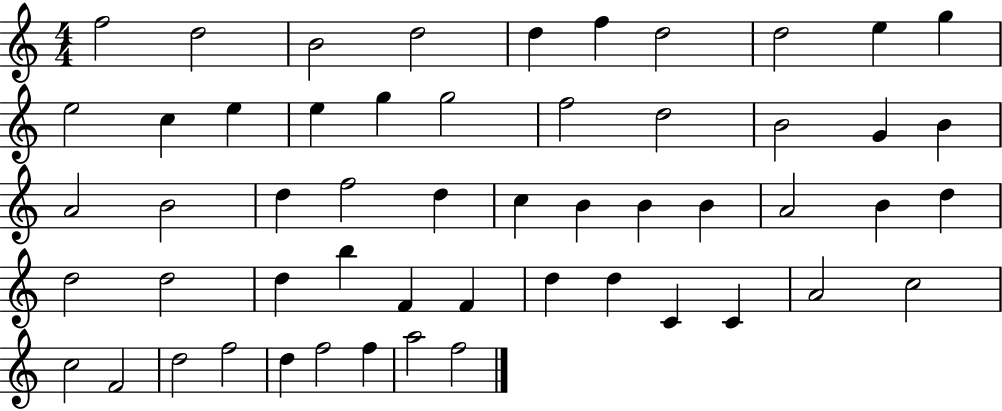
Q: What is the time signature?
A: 4/4